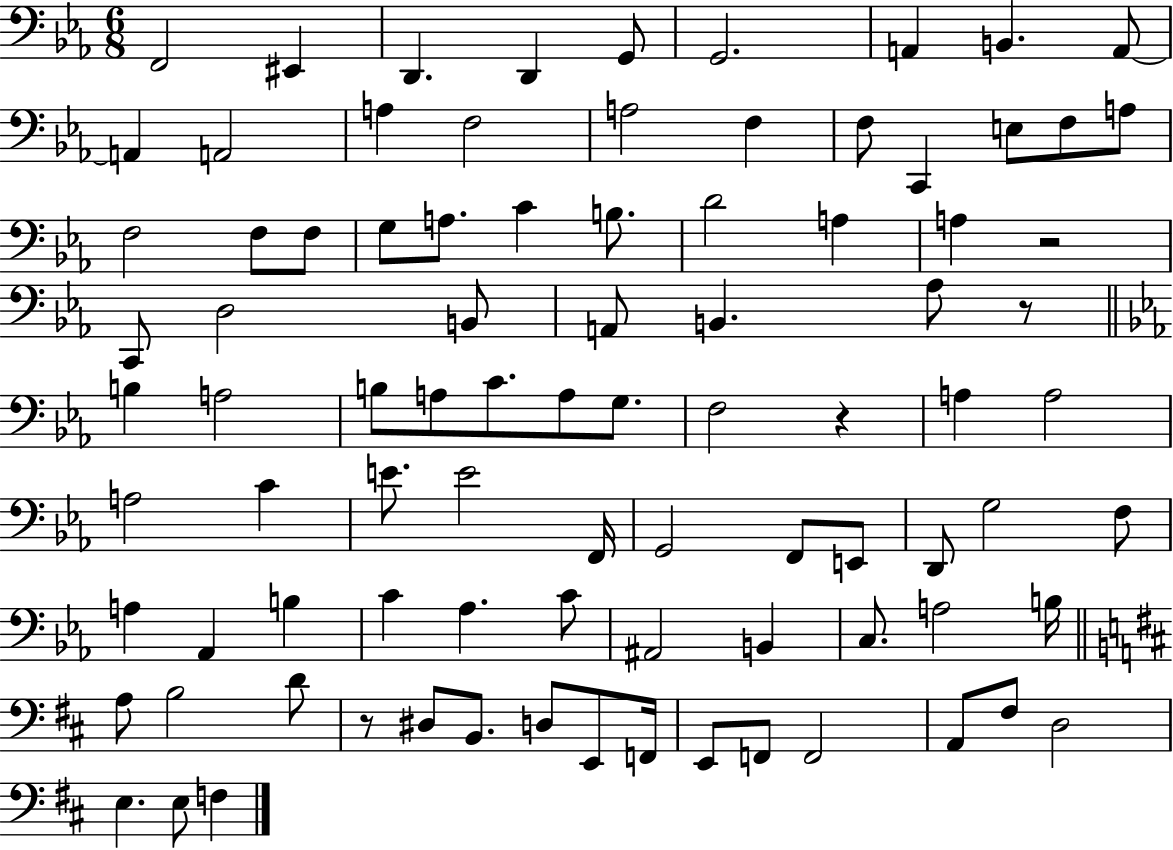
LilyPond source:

{
  \clef bass
  \numericTimeSignature
  \time 6/8
  \key ees \major
  f,2 eis,4 | d,4. d,4 g,8 | g,2. | a,4 b,4. a,8~ | \break a,4 a,2 | a4 f2 | a2 f4 | f8 c,4 e8 f8 a8 | \break f2 f8 f8 | g8 a8. c'4 b8. | d'2 a4 | a4 r2 | \break c,8 d2 b,8 | a,8 b,4. aes8 r8 | \bar "||" \break \key ees \major b4 a2 | b8 a8 c'8. a8 g8. | f2 r4 | a4 a2 | \break a2 c'4 | e'8. e'2 f,16 | g,2 f,8 e,8 | d,8 g2 f8 | \break a4 aes,4 b4 | c'4 aes4. c'8 | ais,2 b,4 | c8. a2 b16 | \break \bar "||" \break \key b \minor a8 b2 d'8 | r8 dis8 b,8. d8 e,8 f,16 | e,8 f,8 f,2 | a,8 fis8 d2 | \break e4. e8 f4 | \bar "|."
}